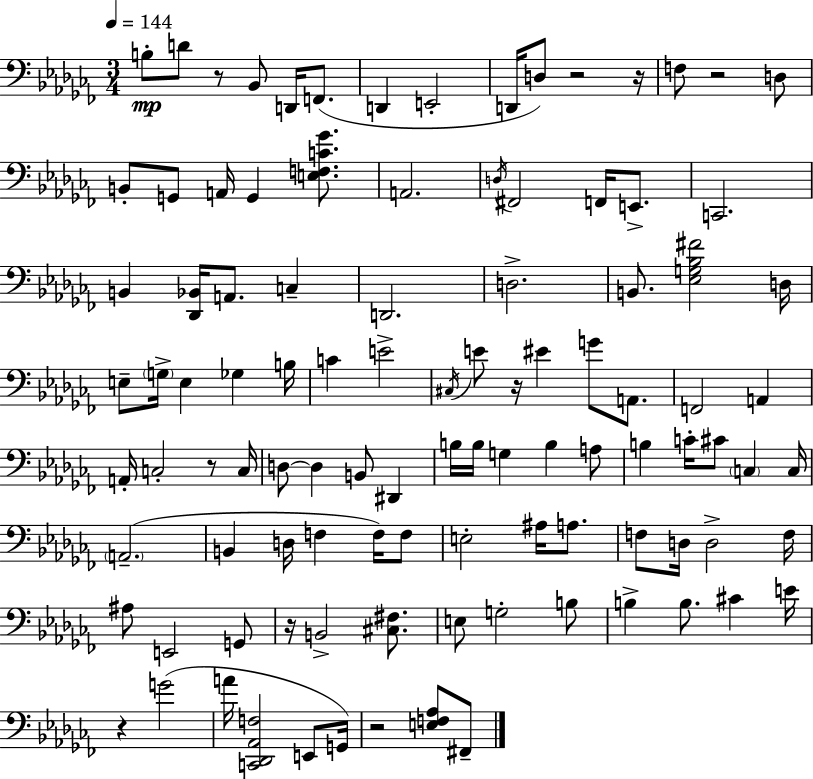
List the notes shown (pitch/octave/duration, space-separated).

B3/e D4/e R/e Bb2/e D2/s F2/e. D2/q E2/h D2/s D3/e R/h R/s F3/e R/h D3/e B2/e G2/e A2/s G2/q [E3,F3,C4,Gb4]/e. A2/h. {D3/s} F#2/h F2/s E2/e. C2/h. B2/q [Db2,Bb2]/s A2/e. C3/q D2/h. D3/h. B2/e. [Eb3,G3,Bb3,F#4]/h D3/s E3/e G3/s E3/q Gb3/q B3/s C4/q E4/h {C#3/s} E4/e R/s E#4/q G4/e A2/e. F2/h A2/q A2/s C3/h R/e C3/s D3/e D3/q B2/e D#2/q B3/s B3/s G3/q B3/q A3/e B3/q C4/s C#4/e C3/q C3/s A2/h. B2/q D3/s F3/q F3/s F3/e E3/h A#3/s A3/e. F3/e D3/s D3/h F3/s A#3/e E2/h G2/e R/s B2/h [C#3,F#3]/e. E3/e G3/h B3/e B3/q B3/e. C#4/q E4/s R/q G4/h A4/s [C2,Db2,Ab2,F3]/h E2/e G2/s R/h [E3,F3,Ab3]/e F#2/e